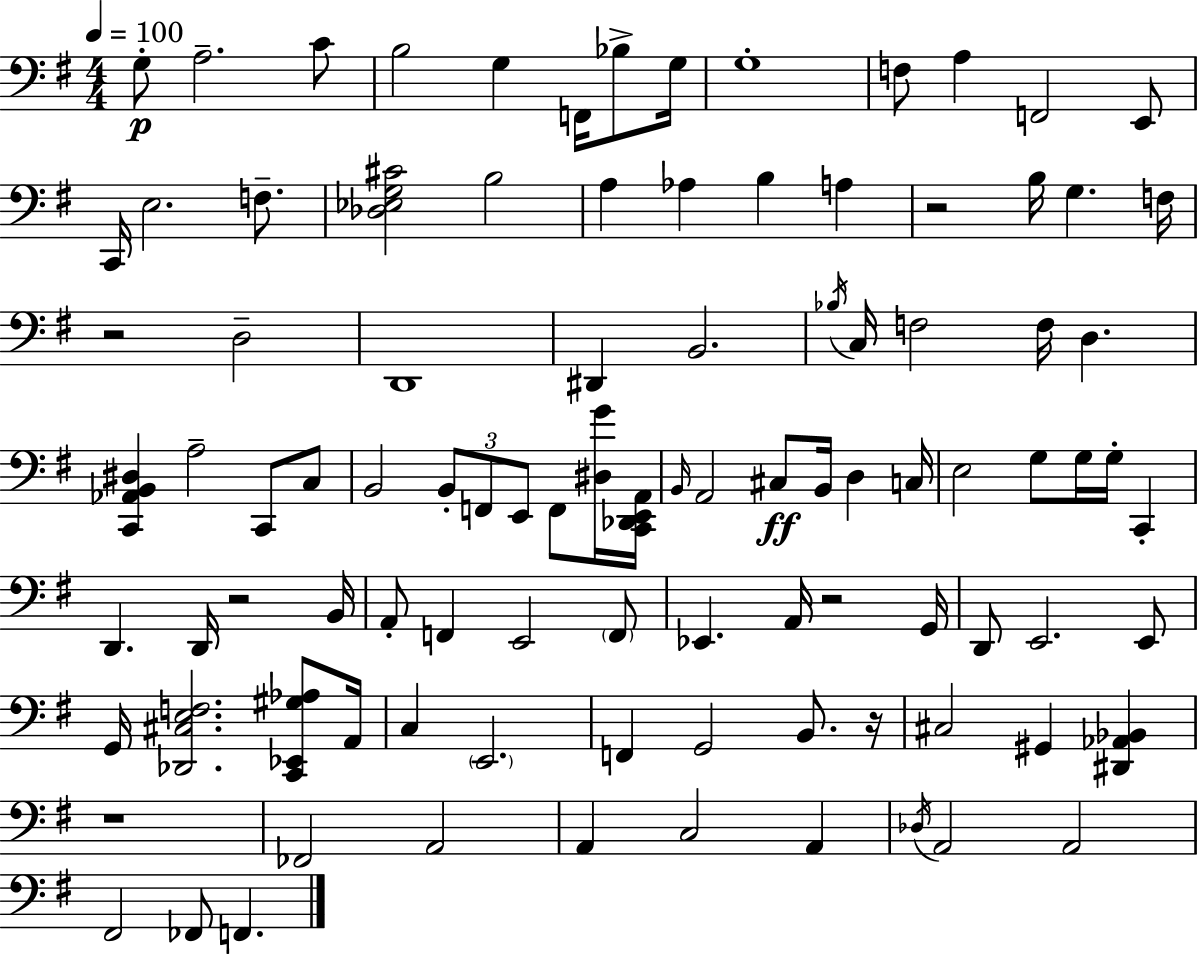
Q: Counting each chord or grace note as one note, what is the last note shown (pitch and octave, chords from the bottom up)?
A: F2